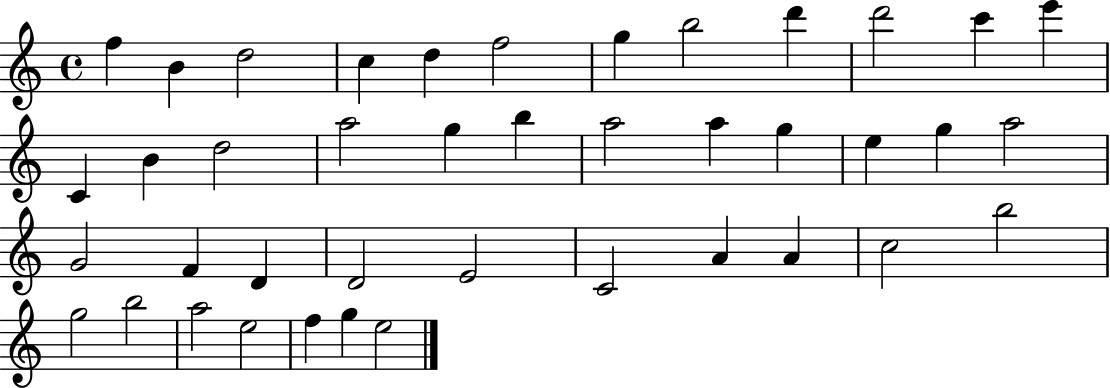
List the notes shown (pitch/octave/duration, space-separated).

F5/q B4/q D5/h C5/q D5/q F5/h G5/q B5/h D6/q D6/h C6/q E6/q C4/q B4/q D5/h A5/h G5/q B5/q A5/h A5/q G5/q E5/q G5/q A5/h G4/h F4/q D4/q D4/h E4/h C4/h A4/q A4/q C5/h B5/h G5/h B5/h A5/h E5/h F5/q G5/q E5/h